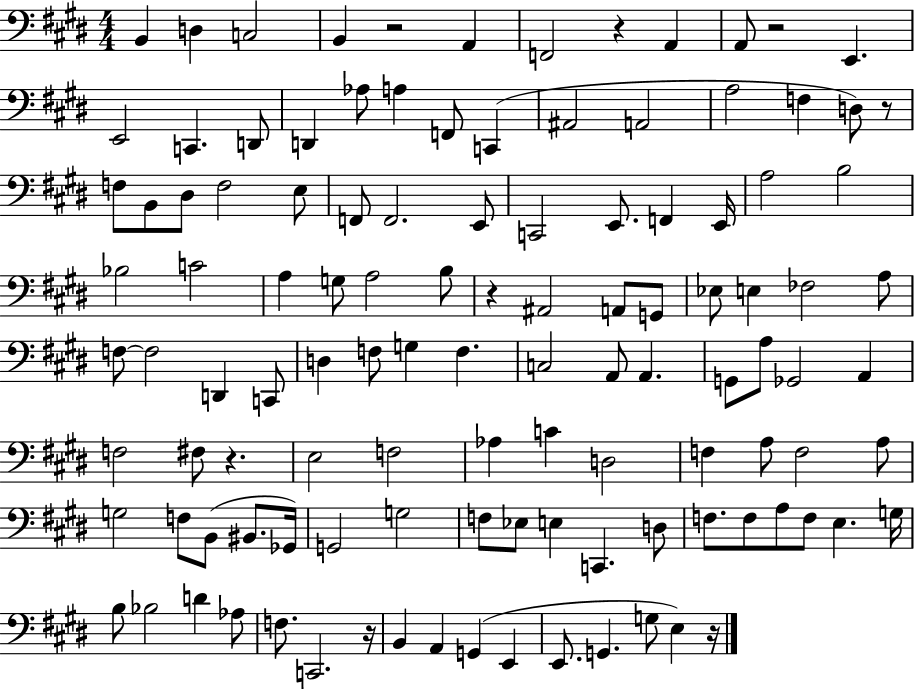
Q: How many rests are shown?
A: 8